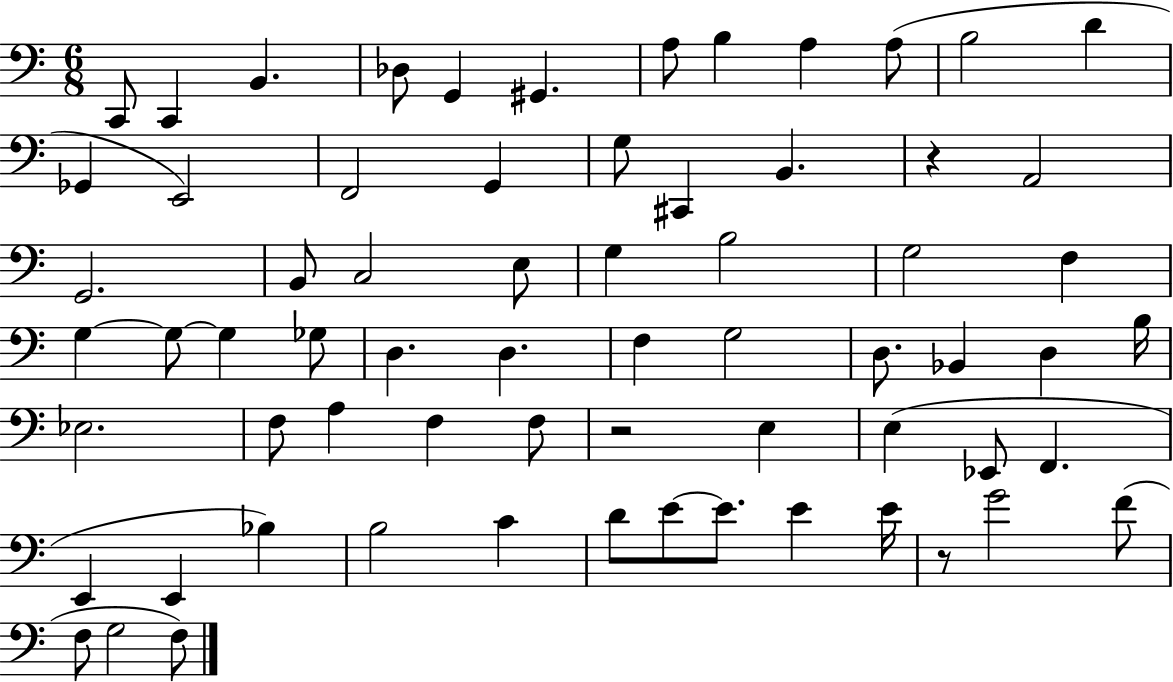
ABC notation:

X:1
T:
M:6/8
L:1/8
K:C clef=bass
C,, C,,2 B,,3 | _D, G,,2 ^G,,3 | A, B,2 A,2 (A, | B,4 D2 |
_G,,2 E,,4) | F,,4 G,,2 | G, ^C,,2 B,,3 | z2 A,,4 |
G,,6 | B,, C,4 E, | G,2 B,4 | G,4 F,2 |
G,2- G,- G,2 _G, | D,3 D,3 | F,2 G,4 | D,3/2 _B,,2 D,2 =B,/2 |
_E,6 | F, A,2 F,2 F, | z4 E,2 | (E,2 _E,, F,,3 |
E,,2 E,,2 _B,2) | B,4 C2 | D E- E3/2 E2 E/2 | z G4 (F |
F, G,4 F,) |]